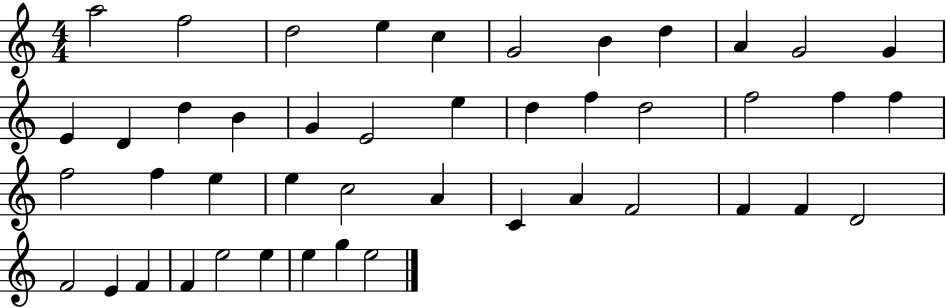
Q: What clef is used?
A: treble